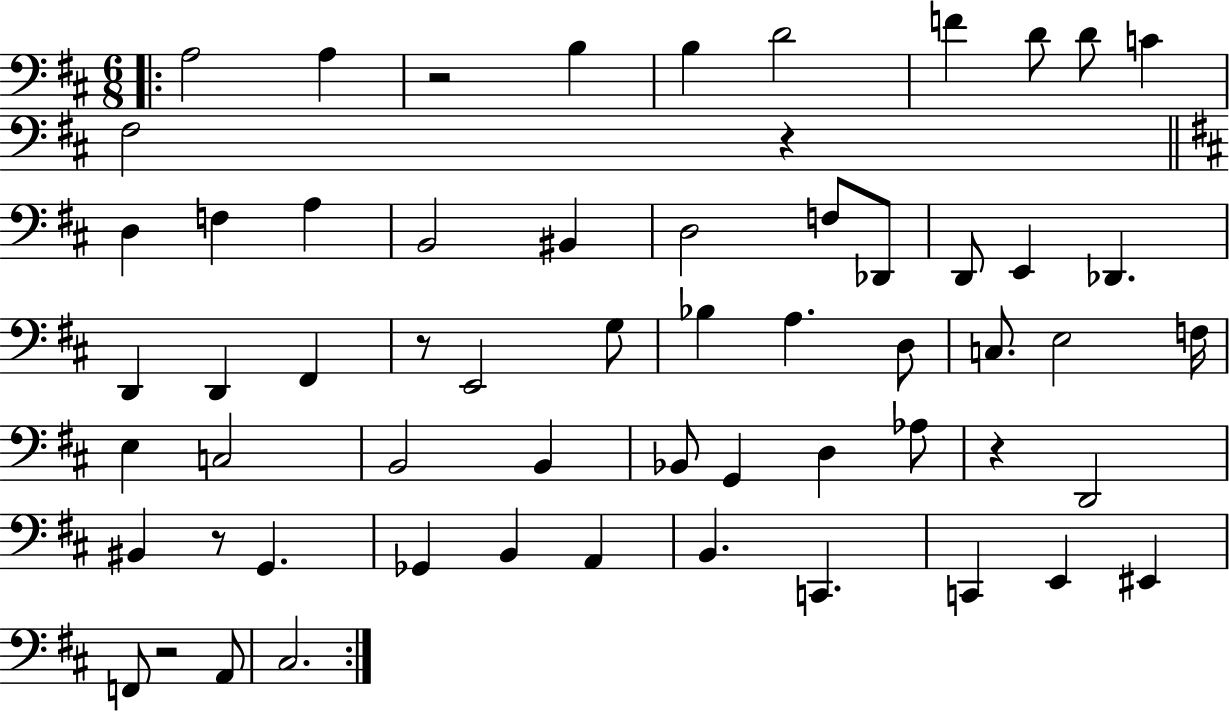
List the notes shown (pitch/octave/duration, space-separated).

A3/h A3/q R/h B3/q B3/q D4/h F4/q D4/e D4/e C4/q F#3/h R/q D3/q F3/q A3/q B2/h B#2/q D3/h F3/e Db2/e D2/e E2/q Db2/q. D2/q D2/q F#2/q R/e E2/h G3/e Bb3/q A3/q. D3/e C3/e. E3/h F3/s E3/q C3/h B2/h B2/q Bb2/e G2/q D3/q Ab3/e R/q D2/h B#2/q R/e G2/q. Gb2/q B2/q A2/q B2/q. C2/q. C2/q E2/q E#2/q F2/e R/h A2/e C#3/h.